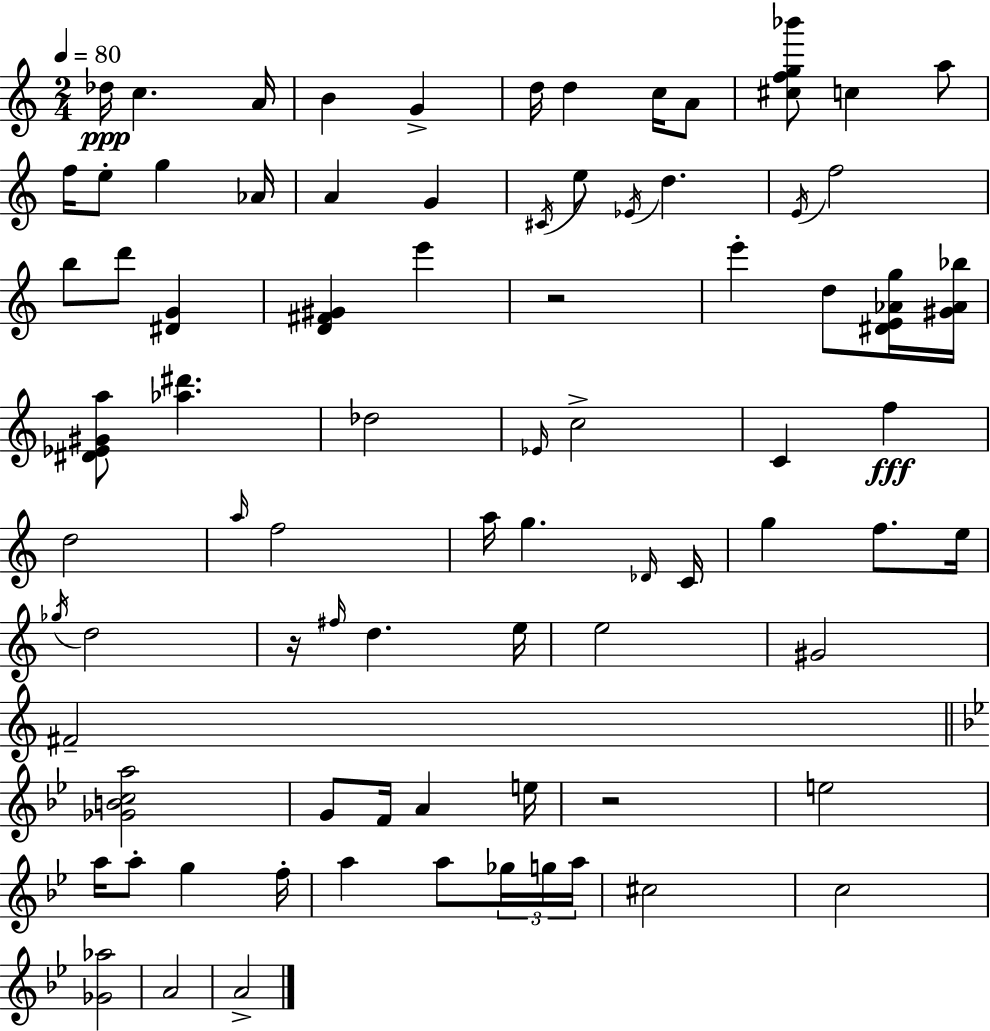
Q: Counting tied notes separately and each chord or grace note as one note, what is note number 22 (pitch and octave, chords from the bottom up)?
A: D5